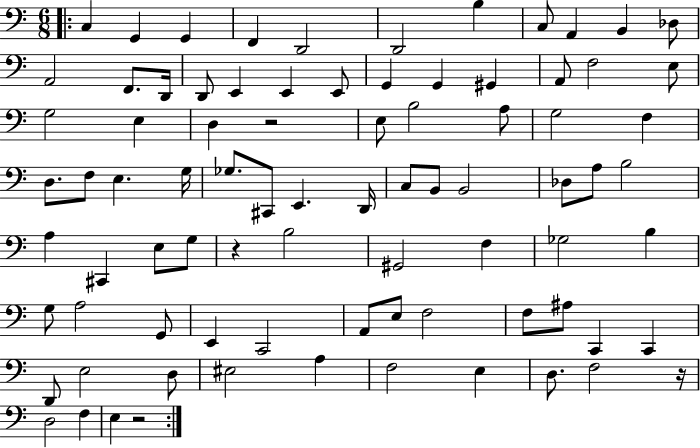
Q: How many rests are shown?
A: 4